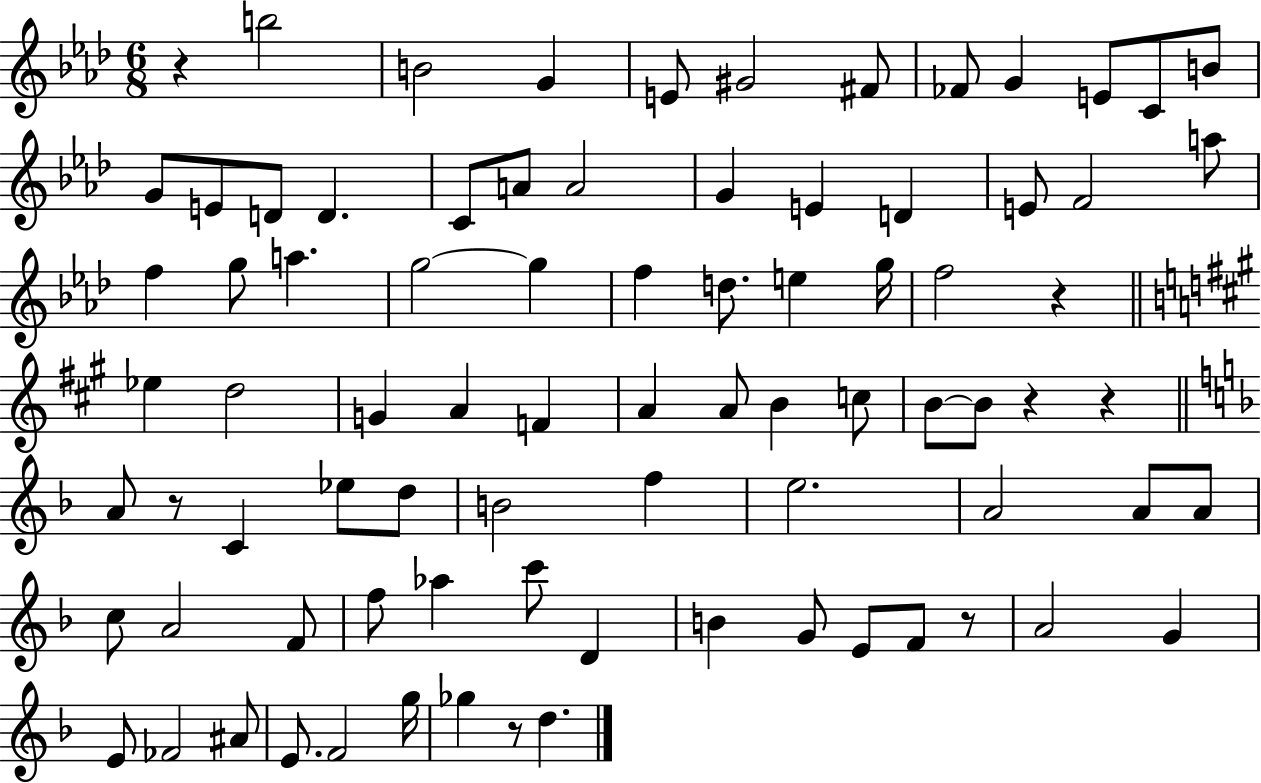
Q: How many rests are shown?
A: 7